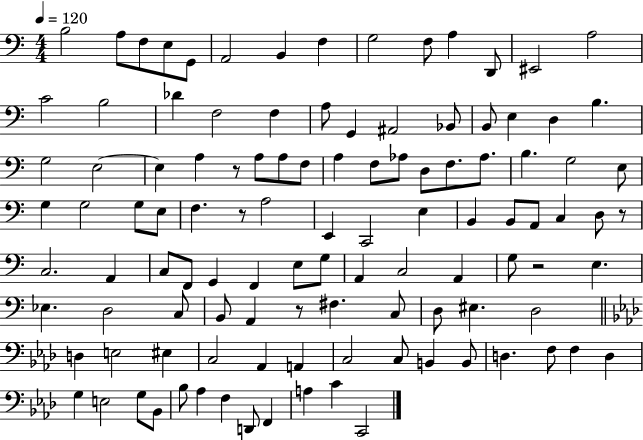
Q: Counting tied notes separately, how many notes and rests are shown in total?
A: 111